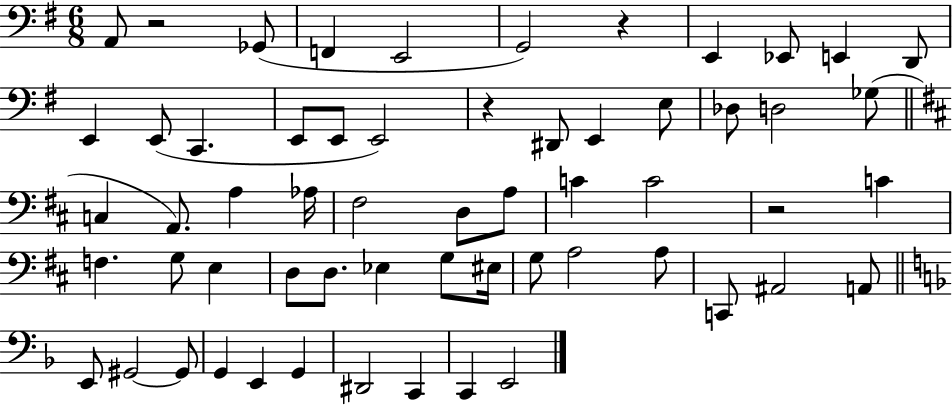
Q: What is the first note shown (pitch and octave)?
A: A2